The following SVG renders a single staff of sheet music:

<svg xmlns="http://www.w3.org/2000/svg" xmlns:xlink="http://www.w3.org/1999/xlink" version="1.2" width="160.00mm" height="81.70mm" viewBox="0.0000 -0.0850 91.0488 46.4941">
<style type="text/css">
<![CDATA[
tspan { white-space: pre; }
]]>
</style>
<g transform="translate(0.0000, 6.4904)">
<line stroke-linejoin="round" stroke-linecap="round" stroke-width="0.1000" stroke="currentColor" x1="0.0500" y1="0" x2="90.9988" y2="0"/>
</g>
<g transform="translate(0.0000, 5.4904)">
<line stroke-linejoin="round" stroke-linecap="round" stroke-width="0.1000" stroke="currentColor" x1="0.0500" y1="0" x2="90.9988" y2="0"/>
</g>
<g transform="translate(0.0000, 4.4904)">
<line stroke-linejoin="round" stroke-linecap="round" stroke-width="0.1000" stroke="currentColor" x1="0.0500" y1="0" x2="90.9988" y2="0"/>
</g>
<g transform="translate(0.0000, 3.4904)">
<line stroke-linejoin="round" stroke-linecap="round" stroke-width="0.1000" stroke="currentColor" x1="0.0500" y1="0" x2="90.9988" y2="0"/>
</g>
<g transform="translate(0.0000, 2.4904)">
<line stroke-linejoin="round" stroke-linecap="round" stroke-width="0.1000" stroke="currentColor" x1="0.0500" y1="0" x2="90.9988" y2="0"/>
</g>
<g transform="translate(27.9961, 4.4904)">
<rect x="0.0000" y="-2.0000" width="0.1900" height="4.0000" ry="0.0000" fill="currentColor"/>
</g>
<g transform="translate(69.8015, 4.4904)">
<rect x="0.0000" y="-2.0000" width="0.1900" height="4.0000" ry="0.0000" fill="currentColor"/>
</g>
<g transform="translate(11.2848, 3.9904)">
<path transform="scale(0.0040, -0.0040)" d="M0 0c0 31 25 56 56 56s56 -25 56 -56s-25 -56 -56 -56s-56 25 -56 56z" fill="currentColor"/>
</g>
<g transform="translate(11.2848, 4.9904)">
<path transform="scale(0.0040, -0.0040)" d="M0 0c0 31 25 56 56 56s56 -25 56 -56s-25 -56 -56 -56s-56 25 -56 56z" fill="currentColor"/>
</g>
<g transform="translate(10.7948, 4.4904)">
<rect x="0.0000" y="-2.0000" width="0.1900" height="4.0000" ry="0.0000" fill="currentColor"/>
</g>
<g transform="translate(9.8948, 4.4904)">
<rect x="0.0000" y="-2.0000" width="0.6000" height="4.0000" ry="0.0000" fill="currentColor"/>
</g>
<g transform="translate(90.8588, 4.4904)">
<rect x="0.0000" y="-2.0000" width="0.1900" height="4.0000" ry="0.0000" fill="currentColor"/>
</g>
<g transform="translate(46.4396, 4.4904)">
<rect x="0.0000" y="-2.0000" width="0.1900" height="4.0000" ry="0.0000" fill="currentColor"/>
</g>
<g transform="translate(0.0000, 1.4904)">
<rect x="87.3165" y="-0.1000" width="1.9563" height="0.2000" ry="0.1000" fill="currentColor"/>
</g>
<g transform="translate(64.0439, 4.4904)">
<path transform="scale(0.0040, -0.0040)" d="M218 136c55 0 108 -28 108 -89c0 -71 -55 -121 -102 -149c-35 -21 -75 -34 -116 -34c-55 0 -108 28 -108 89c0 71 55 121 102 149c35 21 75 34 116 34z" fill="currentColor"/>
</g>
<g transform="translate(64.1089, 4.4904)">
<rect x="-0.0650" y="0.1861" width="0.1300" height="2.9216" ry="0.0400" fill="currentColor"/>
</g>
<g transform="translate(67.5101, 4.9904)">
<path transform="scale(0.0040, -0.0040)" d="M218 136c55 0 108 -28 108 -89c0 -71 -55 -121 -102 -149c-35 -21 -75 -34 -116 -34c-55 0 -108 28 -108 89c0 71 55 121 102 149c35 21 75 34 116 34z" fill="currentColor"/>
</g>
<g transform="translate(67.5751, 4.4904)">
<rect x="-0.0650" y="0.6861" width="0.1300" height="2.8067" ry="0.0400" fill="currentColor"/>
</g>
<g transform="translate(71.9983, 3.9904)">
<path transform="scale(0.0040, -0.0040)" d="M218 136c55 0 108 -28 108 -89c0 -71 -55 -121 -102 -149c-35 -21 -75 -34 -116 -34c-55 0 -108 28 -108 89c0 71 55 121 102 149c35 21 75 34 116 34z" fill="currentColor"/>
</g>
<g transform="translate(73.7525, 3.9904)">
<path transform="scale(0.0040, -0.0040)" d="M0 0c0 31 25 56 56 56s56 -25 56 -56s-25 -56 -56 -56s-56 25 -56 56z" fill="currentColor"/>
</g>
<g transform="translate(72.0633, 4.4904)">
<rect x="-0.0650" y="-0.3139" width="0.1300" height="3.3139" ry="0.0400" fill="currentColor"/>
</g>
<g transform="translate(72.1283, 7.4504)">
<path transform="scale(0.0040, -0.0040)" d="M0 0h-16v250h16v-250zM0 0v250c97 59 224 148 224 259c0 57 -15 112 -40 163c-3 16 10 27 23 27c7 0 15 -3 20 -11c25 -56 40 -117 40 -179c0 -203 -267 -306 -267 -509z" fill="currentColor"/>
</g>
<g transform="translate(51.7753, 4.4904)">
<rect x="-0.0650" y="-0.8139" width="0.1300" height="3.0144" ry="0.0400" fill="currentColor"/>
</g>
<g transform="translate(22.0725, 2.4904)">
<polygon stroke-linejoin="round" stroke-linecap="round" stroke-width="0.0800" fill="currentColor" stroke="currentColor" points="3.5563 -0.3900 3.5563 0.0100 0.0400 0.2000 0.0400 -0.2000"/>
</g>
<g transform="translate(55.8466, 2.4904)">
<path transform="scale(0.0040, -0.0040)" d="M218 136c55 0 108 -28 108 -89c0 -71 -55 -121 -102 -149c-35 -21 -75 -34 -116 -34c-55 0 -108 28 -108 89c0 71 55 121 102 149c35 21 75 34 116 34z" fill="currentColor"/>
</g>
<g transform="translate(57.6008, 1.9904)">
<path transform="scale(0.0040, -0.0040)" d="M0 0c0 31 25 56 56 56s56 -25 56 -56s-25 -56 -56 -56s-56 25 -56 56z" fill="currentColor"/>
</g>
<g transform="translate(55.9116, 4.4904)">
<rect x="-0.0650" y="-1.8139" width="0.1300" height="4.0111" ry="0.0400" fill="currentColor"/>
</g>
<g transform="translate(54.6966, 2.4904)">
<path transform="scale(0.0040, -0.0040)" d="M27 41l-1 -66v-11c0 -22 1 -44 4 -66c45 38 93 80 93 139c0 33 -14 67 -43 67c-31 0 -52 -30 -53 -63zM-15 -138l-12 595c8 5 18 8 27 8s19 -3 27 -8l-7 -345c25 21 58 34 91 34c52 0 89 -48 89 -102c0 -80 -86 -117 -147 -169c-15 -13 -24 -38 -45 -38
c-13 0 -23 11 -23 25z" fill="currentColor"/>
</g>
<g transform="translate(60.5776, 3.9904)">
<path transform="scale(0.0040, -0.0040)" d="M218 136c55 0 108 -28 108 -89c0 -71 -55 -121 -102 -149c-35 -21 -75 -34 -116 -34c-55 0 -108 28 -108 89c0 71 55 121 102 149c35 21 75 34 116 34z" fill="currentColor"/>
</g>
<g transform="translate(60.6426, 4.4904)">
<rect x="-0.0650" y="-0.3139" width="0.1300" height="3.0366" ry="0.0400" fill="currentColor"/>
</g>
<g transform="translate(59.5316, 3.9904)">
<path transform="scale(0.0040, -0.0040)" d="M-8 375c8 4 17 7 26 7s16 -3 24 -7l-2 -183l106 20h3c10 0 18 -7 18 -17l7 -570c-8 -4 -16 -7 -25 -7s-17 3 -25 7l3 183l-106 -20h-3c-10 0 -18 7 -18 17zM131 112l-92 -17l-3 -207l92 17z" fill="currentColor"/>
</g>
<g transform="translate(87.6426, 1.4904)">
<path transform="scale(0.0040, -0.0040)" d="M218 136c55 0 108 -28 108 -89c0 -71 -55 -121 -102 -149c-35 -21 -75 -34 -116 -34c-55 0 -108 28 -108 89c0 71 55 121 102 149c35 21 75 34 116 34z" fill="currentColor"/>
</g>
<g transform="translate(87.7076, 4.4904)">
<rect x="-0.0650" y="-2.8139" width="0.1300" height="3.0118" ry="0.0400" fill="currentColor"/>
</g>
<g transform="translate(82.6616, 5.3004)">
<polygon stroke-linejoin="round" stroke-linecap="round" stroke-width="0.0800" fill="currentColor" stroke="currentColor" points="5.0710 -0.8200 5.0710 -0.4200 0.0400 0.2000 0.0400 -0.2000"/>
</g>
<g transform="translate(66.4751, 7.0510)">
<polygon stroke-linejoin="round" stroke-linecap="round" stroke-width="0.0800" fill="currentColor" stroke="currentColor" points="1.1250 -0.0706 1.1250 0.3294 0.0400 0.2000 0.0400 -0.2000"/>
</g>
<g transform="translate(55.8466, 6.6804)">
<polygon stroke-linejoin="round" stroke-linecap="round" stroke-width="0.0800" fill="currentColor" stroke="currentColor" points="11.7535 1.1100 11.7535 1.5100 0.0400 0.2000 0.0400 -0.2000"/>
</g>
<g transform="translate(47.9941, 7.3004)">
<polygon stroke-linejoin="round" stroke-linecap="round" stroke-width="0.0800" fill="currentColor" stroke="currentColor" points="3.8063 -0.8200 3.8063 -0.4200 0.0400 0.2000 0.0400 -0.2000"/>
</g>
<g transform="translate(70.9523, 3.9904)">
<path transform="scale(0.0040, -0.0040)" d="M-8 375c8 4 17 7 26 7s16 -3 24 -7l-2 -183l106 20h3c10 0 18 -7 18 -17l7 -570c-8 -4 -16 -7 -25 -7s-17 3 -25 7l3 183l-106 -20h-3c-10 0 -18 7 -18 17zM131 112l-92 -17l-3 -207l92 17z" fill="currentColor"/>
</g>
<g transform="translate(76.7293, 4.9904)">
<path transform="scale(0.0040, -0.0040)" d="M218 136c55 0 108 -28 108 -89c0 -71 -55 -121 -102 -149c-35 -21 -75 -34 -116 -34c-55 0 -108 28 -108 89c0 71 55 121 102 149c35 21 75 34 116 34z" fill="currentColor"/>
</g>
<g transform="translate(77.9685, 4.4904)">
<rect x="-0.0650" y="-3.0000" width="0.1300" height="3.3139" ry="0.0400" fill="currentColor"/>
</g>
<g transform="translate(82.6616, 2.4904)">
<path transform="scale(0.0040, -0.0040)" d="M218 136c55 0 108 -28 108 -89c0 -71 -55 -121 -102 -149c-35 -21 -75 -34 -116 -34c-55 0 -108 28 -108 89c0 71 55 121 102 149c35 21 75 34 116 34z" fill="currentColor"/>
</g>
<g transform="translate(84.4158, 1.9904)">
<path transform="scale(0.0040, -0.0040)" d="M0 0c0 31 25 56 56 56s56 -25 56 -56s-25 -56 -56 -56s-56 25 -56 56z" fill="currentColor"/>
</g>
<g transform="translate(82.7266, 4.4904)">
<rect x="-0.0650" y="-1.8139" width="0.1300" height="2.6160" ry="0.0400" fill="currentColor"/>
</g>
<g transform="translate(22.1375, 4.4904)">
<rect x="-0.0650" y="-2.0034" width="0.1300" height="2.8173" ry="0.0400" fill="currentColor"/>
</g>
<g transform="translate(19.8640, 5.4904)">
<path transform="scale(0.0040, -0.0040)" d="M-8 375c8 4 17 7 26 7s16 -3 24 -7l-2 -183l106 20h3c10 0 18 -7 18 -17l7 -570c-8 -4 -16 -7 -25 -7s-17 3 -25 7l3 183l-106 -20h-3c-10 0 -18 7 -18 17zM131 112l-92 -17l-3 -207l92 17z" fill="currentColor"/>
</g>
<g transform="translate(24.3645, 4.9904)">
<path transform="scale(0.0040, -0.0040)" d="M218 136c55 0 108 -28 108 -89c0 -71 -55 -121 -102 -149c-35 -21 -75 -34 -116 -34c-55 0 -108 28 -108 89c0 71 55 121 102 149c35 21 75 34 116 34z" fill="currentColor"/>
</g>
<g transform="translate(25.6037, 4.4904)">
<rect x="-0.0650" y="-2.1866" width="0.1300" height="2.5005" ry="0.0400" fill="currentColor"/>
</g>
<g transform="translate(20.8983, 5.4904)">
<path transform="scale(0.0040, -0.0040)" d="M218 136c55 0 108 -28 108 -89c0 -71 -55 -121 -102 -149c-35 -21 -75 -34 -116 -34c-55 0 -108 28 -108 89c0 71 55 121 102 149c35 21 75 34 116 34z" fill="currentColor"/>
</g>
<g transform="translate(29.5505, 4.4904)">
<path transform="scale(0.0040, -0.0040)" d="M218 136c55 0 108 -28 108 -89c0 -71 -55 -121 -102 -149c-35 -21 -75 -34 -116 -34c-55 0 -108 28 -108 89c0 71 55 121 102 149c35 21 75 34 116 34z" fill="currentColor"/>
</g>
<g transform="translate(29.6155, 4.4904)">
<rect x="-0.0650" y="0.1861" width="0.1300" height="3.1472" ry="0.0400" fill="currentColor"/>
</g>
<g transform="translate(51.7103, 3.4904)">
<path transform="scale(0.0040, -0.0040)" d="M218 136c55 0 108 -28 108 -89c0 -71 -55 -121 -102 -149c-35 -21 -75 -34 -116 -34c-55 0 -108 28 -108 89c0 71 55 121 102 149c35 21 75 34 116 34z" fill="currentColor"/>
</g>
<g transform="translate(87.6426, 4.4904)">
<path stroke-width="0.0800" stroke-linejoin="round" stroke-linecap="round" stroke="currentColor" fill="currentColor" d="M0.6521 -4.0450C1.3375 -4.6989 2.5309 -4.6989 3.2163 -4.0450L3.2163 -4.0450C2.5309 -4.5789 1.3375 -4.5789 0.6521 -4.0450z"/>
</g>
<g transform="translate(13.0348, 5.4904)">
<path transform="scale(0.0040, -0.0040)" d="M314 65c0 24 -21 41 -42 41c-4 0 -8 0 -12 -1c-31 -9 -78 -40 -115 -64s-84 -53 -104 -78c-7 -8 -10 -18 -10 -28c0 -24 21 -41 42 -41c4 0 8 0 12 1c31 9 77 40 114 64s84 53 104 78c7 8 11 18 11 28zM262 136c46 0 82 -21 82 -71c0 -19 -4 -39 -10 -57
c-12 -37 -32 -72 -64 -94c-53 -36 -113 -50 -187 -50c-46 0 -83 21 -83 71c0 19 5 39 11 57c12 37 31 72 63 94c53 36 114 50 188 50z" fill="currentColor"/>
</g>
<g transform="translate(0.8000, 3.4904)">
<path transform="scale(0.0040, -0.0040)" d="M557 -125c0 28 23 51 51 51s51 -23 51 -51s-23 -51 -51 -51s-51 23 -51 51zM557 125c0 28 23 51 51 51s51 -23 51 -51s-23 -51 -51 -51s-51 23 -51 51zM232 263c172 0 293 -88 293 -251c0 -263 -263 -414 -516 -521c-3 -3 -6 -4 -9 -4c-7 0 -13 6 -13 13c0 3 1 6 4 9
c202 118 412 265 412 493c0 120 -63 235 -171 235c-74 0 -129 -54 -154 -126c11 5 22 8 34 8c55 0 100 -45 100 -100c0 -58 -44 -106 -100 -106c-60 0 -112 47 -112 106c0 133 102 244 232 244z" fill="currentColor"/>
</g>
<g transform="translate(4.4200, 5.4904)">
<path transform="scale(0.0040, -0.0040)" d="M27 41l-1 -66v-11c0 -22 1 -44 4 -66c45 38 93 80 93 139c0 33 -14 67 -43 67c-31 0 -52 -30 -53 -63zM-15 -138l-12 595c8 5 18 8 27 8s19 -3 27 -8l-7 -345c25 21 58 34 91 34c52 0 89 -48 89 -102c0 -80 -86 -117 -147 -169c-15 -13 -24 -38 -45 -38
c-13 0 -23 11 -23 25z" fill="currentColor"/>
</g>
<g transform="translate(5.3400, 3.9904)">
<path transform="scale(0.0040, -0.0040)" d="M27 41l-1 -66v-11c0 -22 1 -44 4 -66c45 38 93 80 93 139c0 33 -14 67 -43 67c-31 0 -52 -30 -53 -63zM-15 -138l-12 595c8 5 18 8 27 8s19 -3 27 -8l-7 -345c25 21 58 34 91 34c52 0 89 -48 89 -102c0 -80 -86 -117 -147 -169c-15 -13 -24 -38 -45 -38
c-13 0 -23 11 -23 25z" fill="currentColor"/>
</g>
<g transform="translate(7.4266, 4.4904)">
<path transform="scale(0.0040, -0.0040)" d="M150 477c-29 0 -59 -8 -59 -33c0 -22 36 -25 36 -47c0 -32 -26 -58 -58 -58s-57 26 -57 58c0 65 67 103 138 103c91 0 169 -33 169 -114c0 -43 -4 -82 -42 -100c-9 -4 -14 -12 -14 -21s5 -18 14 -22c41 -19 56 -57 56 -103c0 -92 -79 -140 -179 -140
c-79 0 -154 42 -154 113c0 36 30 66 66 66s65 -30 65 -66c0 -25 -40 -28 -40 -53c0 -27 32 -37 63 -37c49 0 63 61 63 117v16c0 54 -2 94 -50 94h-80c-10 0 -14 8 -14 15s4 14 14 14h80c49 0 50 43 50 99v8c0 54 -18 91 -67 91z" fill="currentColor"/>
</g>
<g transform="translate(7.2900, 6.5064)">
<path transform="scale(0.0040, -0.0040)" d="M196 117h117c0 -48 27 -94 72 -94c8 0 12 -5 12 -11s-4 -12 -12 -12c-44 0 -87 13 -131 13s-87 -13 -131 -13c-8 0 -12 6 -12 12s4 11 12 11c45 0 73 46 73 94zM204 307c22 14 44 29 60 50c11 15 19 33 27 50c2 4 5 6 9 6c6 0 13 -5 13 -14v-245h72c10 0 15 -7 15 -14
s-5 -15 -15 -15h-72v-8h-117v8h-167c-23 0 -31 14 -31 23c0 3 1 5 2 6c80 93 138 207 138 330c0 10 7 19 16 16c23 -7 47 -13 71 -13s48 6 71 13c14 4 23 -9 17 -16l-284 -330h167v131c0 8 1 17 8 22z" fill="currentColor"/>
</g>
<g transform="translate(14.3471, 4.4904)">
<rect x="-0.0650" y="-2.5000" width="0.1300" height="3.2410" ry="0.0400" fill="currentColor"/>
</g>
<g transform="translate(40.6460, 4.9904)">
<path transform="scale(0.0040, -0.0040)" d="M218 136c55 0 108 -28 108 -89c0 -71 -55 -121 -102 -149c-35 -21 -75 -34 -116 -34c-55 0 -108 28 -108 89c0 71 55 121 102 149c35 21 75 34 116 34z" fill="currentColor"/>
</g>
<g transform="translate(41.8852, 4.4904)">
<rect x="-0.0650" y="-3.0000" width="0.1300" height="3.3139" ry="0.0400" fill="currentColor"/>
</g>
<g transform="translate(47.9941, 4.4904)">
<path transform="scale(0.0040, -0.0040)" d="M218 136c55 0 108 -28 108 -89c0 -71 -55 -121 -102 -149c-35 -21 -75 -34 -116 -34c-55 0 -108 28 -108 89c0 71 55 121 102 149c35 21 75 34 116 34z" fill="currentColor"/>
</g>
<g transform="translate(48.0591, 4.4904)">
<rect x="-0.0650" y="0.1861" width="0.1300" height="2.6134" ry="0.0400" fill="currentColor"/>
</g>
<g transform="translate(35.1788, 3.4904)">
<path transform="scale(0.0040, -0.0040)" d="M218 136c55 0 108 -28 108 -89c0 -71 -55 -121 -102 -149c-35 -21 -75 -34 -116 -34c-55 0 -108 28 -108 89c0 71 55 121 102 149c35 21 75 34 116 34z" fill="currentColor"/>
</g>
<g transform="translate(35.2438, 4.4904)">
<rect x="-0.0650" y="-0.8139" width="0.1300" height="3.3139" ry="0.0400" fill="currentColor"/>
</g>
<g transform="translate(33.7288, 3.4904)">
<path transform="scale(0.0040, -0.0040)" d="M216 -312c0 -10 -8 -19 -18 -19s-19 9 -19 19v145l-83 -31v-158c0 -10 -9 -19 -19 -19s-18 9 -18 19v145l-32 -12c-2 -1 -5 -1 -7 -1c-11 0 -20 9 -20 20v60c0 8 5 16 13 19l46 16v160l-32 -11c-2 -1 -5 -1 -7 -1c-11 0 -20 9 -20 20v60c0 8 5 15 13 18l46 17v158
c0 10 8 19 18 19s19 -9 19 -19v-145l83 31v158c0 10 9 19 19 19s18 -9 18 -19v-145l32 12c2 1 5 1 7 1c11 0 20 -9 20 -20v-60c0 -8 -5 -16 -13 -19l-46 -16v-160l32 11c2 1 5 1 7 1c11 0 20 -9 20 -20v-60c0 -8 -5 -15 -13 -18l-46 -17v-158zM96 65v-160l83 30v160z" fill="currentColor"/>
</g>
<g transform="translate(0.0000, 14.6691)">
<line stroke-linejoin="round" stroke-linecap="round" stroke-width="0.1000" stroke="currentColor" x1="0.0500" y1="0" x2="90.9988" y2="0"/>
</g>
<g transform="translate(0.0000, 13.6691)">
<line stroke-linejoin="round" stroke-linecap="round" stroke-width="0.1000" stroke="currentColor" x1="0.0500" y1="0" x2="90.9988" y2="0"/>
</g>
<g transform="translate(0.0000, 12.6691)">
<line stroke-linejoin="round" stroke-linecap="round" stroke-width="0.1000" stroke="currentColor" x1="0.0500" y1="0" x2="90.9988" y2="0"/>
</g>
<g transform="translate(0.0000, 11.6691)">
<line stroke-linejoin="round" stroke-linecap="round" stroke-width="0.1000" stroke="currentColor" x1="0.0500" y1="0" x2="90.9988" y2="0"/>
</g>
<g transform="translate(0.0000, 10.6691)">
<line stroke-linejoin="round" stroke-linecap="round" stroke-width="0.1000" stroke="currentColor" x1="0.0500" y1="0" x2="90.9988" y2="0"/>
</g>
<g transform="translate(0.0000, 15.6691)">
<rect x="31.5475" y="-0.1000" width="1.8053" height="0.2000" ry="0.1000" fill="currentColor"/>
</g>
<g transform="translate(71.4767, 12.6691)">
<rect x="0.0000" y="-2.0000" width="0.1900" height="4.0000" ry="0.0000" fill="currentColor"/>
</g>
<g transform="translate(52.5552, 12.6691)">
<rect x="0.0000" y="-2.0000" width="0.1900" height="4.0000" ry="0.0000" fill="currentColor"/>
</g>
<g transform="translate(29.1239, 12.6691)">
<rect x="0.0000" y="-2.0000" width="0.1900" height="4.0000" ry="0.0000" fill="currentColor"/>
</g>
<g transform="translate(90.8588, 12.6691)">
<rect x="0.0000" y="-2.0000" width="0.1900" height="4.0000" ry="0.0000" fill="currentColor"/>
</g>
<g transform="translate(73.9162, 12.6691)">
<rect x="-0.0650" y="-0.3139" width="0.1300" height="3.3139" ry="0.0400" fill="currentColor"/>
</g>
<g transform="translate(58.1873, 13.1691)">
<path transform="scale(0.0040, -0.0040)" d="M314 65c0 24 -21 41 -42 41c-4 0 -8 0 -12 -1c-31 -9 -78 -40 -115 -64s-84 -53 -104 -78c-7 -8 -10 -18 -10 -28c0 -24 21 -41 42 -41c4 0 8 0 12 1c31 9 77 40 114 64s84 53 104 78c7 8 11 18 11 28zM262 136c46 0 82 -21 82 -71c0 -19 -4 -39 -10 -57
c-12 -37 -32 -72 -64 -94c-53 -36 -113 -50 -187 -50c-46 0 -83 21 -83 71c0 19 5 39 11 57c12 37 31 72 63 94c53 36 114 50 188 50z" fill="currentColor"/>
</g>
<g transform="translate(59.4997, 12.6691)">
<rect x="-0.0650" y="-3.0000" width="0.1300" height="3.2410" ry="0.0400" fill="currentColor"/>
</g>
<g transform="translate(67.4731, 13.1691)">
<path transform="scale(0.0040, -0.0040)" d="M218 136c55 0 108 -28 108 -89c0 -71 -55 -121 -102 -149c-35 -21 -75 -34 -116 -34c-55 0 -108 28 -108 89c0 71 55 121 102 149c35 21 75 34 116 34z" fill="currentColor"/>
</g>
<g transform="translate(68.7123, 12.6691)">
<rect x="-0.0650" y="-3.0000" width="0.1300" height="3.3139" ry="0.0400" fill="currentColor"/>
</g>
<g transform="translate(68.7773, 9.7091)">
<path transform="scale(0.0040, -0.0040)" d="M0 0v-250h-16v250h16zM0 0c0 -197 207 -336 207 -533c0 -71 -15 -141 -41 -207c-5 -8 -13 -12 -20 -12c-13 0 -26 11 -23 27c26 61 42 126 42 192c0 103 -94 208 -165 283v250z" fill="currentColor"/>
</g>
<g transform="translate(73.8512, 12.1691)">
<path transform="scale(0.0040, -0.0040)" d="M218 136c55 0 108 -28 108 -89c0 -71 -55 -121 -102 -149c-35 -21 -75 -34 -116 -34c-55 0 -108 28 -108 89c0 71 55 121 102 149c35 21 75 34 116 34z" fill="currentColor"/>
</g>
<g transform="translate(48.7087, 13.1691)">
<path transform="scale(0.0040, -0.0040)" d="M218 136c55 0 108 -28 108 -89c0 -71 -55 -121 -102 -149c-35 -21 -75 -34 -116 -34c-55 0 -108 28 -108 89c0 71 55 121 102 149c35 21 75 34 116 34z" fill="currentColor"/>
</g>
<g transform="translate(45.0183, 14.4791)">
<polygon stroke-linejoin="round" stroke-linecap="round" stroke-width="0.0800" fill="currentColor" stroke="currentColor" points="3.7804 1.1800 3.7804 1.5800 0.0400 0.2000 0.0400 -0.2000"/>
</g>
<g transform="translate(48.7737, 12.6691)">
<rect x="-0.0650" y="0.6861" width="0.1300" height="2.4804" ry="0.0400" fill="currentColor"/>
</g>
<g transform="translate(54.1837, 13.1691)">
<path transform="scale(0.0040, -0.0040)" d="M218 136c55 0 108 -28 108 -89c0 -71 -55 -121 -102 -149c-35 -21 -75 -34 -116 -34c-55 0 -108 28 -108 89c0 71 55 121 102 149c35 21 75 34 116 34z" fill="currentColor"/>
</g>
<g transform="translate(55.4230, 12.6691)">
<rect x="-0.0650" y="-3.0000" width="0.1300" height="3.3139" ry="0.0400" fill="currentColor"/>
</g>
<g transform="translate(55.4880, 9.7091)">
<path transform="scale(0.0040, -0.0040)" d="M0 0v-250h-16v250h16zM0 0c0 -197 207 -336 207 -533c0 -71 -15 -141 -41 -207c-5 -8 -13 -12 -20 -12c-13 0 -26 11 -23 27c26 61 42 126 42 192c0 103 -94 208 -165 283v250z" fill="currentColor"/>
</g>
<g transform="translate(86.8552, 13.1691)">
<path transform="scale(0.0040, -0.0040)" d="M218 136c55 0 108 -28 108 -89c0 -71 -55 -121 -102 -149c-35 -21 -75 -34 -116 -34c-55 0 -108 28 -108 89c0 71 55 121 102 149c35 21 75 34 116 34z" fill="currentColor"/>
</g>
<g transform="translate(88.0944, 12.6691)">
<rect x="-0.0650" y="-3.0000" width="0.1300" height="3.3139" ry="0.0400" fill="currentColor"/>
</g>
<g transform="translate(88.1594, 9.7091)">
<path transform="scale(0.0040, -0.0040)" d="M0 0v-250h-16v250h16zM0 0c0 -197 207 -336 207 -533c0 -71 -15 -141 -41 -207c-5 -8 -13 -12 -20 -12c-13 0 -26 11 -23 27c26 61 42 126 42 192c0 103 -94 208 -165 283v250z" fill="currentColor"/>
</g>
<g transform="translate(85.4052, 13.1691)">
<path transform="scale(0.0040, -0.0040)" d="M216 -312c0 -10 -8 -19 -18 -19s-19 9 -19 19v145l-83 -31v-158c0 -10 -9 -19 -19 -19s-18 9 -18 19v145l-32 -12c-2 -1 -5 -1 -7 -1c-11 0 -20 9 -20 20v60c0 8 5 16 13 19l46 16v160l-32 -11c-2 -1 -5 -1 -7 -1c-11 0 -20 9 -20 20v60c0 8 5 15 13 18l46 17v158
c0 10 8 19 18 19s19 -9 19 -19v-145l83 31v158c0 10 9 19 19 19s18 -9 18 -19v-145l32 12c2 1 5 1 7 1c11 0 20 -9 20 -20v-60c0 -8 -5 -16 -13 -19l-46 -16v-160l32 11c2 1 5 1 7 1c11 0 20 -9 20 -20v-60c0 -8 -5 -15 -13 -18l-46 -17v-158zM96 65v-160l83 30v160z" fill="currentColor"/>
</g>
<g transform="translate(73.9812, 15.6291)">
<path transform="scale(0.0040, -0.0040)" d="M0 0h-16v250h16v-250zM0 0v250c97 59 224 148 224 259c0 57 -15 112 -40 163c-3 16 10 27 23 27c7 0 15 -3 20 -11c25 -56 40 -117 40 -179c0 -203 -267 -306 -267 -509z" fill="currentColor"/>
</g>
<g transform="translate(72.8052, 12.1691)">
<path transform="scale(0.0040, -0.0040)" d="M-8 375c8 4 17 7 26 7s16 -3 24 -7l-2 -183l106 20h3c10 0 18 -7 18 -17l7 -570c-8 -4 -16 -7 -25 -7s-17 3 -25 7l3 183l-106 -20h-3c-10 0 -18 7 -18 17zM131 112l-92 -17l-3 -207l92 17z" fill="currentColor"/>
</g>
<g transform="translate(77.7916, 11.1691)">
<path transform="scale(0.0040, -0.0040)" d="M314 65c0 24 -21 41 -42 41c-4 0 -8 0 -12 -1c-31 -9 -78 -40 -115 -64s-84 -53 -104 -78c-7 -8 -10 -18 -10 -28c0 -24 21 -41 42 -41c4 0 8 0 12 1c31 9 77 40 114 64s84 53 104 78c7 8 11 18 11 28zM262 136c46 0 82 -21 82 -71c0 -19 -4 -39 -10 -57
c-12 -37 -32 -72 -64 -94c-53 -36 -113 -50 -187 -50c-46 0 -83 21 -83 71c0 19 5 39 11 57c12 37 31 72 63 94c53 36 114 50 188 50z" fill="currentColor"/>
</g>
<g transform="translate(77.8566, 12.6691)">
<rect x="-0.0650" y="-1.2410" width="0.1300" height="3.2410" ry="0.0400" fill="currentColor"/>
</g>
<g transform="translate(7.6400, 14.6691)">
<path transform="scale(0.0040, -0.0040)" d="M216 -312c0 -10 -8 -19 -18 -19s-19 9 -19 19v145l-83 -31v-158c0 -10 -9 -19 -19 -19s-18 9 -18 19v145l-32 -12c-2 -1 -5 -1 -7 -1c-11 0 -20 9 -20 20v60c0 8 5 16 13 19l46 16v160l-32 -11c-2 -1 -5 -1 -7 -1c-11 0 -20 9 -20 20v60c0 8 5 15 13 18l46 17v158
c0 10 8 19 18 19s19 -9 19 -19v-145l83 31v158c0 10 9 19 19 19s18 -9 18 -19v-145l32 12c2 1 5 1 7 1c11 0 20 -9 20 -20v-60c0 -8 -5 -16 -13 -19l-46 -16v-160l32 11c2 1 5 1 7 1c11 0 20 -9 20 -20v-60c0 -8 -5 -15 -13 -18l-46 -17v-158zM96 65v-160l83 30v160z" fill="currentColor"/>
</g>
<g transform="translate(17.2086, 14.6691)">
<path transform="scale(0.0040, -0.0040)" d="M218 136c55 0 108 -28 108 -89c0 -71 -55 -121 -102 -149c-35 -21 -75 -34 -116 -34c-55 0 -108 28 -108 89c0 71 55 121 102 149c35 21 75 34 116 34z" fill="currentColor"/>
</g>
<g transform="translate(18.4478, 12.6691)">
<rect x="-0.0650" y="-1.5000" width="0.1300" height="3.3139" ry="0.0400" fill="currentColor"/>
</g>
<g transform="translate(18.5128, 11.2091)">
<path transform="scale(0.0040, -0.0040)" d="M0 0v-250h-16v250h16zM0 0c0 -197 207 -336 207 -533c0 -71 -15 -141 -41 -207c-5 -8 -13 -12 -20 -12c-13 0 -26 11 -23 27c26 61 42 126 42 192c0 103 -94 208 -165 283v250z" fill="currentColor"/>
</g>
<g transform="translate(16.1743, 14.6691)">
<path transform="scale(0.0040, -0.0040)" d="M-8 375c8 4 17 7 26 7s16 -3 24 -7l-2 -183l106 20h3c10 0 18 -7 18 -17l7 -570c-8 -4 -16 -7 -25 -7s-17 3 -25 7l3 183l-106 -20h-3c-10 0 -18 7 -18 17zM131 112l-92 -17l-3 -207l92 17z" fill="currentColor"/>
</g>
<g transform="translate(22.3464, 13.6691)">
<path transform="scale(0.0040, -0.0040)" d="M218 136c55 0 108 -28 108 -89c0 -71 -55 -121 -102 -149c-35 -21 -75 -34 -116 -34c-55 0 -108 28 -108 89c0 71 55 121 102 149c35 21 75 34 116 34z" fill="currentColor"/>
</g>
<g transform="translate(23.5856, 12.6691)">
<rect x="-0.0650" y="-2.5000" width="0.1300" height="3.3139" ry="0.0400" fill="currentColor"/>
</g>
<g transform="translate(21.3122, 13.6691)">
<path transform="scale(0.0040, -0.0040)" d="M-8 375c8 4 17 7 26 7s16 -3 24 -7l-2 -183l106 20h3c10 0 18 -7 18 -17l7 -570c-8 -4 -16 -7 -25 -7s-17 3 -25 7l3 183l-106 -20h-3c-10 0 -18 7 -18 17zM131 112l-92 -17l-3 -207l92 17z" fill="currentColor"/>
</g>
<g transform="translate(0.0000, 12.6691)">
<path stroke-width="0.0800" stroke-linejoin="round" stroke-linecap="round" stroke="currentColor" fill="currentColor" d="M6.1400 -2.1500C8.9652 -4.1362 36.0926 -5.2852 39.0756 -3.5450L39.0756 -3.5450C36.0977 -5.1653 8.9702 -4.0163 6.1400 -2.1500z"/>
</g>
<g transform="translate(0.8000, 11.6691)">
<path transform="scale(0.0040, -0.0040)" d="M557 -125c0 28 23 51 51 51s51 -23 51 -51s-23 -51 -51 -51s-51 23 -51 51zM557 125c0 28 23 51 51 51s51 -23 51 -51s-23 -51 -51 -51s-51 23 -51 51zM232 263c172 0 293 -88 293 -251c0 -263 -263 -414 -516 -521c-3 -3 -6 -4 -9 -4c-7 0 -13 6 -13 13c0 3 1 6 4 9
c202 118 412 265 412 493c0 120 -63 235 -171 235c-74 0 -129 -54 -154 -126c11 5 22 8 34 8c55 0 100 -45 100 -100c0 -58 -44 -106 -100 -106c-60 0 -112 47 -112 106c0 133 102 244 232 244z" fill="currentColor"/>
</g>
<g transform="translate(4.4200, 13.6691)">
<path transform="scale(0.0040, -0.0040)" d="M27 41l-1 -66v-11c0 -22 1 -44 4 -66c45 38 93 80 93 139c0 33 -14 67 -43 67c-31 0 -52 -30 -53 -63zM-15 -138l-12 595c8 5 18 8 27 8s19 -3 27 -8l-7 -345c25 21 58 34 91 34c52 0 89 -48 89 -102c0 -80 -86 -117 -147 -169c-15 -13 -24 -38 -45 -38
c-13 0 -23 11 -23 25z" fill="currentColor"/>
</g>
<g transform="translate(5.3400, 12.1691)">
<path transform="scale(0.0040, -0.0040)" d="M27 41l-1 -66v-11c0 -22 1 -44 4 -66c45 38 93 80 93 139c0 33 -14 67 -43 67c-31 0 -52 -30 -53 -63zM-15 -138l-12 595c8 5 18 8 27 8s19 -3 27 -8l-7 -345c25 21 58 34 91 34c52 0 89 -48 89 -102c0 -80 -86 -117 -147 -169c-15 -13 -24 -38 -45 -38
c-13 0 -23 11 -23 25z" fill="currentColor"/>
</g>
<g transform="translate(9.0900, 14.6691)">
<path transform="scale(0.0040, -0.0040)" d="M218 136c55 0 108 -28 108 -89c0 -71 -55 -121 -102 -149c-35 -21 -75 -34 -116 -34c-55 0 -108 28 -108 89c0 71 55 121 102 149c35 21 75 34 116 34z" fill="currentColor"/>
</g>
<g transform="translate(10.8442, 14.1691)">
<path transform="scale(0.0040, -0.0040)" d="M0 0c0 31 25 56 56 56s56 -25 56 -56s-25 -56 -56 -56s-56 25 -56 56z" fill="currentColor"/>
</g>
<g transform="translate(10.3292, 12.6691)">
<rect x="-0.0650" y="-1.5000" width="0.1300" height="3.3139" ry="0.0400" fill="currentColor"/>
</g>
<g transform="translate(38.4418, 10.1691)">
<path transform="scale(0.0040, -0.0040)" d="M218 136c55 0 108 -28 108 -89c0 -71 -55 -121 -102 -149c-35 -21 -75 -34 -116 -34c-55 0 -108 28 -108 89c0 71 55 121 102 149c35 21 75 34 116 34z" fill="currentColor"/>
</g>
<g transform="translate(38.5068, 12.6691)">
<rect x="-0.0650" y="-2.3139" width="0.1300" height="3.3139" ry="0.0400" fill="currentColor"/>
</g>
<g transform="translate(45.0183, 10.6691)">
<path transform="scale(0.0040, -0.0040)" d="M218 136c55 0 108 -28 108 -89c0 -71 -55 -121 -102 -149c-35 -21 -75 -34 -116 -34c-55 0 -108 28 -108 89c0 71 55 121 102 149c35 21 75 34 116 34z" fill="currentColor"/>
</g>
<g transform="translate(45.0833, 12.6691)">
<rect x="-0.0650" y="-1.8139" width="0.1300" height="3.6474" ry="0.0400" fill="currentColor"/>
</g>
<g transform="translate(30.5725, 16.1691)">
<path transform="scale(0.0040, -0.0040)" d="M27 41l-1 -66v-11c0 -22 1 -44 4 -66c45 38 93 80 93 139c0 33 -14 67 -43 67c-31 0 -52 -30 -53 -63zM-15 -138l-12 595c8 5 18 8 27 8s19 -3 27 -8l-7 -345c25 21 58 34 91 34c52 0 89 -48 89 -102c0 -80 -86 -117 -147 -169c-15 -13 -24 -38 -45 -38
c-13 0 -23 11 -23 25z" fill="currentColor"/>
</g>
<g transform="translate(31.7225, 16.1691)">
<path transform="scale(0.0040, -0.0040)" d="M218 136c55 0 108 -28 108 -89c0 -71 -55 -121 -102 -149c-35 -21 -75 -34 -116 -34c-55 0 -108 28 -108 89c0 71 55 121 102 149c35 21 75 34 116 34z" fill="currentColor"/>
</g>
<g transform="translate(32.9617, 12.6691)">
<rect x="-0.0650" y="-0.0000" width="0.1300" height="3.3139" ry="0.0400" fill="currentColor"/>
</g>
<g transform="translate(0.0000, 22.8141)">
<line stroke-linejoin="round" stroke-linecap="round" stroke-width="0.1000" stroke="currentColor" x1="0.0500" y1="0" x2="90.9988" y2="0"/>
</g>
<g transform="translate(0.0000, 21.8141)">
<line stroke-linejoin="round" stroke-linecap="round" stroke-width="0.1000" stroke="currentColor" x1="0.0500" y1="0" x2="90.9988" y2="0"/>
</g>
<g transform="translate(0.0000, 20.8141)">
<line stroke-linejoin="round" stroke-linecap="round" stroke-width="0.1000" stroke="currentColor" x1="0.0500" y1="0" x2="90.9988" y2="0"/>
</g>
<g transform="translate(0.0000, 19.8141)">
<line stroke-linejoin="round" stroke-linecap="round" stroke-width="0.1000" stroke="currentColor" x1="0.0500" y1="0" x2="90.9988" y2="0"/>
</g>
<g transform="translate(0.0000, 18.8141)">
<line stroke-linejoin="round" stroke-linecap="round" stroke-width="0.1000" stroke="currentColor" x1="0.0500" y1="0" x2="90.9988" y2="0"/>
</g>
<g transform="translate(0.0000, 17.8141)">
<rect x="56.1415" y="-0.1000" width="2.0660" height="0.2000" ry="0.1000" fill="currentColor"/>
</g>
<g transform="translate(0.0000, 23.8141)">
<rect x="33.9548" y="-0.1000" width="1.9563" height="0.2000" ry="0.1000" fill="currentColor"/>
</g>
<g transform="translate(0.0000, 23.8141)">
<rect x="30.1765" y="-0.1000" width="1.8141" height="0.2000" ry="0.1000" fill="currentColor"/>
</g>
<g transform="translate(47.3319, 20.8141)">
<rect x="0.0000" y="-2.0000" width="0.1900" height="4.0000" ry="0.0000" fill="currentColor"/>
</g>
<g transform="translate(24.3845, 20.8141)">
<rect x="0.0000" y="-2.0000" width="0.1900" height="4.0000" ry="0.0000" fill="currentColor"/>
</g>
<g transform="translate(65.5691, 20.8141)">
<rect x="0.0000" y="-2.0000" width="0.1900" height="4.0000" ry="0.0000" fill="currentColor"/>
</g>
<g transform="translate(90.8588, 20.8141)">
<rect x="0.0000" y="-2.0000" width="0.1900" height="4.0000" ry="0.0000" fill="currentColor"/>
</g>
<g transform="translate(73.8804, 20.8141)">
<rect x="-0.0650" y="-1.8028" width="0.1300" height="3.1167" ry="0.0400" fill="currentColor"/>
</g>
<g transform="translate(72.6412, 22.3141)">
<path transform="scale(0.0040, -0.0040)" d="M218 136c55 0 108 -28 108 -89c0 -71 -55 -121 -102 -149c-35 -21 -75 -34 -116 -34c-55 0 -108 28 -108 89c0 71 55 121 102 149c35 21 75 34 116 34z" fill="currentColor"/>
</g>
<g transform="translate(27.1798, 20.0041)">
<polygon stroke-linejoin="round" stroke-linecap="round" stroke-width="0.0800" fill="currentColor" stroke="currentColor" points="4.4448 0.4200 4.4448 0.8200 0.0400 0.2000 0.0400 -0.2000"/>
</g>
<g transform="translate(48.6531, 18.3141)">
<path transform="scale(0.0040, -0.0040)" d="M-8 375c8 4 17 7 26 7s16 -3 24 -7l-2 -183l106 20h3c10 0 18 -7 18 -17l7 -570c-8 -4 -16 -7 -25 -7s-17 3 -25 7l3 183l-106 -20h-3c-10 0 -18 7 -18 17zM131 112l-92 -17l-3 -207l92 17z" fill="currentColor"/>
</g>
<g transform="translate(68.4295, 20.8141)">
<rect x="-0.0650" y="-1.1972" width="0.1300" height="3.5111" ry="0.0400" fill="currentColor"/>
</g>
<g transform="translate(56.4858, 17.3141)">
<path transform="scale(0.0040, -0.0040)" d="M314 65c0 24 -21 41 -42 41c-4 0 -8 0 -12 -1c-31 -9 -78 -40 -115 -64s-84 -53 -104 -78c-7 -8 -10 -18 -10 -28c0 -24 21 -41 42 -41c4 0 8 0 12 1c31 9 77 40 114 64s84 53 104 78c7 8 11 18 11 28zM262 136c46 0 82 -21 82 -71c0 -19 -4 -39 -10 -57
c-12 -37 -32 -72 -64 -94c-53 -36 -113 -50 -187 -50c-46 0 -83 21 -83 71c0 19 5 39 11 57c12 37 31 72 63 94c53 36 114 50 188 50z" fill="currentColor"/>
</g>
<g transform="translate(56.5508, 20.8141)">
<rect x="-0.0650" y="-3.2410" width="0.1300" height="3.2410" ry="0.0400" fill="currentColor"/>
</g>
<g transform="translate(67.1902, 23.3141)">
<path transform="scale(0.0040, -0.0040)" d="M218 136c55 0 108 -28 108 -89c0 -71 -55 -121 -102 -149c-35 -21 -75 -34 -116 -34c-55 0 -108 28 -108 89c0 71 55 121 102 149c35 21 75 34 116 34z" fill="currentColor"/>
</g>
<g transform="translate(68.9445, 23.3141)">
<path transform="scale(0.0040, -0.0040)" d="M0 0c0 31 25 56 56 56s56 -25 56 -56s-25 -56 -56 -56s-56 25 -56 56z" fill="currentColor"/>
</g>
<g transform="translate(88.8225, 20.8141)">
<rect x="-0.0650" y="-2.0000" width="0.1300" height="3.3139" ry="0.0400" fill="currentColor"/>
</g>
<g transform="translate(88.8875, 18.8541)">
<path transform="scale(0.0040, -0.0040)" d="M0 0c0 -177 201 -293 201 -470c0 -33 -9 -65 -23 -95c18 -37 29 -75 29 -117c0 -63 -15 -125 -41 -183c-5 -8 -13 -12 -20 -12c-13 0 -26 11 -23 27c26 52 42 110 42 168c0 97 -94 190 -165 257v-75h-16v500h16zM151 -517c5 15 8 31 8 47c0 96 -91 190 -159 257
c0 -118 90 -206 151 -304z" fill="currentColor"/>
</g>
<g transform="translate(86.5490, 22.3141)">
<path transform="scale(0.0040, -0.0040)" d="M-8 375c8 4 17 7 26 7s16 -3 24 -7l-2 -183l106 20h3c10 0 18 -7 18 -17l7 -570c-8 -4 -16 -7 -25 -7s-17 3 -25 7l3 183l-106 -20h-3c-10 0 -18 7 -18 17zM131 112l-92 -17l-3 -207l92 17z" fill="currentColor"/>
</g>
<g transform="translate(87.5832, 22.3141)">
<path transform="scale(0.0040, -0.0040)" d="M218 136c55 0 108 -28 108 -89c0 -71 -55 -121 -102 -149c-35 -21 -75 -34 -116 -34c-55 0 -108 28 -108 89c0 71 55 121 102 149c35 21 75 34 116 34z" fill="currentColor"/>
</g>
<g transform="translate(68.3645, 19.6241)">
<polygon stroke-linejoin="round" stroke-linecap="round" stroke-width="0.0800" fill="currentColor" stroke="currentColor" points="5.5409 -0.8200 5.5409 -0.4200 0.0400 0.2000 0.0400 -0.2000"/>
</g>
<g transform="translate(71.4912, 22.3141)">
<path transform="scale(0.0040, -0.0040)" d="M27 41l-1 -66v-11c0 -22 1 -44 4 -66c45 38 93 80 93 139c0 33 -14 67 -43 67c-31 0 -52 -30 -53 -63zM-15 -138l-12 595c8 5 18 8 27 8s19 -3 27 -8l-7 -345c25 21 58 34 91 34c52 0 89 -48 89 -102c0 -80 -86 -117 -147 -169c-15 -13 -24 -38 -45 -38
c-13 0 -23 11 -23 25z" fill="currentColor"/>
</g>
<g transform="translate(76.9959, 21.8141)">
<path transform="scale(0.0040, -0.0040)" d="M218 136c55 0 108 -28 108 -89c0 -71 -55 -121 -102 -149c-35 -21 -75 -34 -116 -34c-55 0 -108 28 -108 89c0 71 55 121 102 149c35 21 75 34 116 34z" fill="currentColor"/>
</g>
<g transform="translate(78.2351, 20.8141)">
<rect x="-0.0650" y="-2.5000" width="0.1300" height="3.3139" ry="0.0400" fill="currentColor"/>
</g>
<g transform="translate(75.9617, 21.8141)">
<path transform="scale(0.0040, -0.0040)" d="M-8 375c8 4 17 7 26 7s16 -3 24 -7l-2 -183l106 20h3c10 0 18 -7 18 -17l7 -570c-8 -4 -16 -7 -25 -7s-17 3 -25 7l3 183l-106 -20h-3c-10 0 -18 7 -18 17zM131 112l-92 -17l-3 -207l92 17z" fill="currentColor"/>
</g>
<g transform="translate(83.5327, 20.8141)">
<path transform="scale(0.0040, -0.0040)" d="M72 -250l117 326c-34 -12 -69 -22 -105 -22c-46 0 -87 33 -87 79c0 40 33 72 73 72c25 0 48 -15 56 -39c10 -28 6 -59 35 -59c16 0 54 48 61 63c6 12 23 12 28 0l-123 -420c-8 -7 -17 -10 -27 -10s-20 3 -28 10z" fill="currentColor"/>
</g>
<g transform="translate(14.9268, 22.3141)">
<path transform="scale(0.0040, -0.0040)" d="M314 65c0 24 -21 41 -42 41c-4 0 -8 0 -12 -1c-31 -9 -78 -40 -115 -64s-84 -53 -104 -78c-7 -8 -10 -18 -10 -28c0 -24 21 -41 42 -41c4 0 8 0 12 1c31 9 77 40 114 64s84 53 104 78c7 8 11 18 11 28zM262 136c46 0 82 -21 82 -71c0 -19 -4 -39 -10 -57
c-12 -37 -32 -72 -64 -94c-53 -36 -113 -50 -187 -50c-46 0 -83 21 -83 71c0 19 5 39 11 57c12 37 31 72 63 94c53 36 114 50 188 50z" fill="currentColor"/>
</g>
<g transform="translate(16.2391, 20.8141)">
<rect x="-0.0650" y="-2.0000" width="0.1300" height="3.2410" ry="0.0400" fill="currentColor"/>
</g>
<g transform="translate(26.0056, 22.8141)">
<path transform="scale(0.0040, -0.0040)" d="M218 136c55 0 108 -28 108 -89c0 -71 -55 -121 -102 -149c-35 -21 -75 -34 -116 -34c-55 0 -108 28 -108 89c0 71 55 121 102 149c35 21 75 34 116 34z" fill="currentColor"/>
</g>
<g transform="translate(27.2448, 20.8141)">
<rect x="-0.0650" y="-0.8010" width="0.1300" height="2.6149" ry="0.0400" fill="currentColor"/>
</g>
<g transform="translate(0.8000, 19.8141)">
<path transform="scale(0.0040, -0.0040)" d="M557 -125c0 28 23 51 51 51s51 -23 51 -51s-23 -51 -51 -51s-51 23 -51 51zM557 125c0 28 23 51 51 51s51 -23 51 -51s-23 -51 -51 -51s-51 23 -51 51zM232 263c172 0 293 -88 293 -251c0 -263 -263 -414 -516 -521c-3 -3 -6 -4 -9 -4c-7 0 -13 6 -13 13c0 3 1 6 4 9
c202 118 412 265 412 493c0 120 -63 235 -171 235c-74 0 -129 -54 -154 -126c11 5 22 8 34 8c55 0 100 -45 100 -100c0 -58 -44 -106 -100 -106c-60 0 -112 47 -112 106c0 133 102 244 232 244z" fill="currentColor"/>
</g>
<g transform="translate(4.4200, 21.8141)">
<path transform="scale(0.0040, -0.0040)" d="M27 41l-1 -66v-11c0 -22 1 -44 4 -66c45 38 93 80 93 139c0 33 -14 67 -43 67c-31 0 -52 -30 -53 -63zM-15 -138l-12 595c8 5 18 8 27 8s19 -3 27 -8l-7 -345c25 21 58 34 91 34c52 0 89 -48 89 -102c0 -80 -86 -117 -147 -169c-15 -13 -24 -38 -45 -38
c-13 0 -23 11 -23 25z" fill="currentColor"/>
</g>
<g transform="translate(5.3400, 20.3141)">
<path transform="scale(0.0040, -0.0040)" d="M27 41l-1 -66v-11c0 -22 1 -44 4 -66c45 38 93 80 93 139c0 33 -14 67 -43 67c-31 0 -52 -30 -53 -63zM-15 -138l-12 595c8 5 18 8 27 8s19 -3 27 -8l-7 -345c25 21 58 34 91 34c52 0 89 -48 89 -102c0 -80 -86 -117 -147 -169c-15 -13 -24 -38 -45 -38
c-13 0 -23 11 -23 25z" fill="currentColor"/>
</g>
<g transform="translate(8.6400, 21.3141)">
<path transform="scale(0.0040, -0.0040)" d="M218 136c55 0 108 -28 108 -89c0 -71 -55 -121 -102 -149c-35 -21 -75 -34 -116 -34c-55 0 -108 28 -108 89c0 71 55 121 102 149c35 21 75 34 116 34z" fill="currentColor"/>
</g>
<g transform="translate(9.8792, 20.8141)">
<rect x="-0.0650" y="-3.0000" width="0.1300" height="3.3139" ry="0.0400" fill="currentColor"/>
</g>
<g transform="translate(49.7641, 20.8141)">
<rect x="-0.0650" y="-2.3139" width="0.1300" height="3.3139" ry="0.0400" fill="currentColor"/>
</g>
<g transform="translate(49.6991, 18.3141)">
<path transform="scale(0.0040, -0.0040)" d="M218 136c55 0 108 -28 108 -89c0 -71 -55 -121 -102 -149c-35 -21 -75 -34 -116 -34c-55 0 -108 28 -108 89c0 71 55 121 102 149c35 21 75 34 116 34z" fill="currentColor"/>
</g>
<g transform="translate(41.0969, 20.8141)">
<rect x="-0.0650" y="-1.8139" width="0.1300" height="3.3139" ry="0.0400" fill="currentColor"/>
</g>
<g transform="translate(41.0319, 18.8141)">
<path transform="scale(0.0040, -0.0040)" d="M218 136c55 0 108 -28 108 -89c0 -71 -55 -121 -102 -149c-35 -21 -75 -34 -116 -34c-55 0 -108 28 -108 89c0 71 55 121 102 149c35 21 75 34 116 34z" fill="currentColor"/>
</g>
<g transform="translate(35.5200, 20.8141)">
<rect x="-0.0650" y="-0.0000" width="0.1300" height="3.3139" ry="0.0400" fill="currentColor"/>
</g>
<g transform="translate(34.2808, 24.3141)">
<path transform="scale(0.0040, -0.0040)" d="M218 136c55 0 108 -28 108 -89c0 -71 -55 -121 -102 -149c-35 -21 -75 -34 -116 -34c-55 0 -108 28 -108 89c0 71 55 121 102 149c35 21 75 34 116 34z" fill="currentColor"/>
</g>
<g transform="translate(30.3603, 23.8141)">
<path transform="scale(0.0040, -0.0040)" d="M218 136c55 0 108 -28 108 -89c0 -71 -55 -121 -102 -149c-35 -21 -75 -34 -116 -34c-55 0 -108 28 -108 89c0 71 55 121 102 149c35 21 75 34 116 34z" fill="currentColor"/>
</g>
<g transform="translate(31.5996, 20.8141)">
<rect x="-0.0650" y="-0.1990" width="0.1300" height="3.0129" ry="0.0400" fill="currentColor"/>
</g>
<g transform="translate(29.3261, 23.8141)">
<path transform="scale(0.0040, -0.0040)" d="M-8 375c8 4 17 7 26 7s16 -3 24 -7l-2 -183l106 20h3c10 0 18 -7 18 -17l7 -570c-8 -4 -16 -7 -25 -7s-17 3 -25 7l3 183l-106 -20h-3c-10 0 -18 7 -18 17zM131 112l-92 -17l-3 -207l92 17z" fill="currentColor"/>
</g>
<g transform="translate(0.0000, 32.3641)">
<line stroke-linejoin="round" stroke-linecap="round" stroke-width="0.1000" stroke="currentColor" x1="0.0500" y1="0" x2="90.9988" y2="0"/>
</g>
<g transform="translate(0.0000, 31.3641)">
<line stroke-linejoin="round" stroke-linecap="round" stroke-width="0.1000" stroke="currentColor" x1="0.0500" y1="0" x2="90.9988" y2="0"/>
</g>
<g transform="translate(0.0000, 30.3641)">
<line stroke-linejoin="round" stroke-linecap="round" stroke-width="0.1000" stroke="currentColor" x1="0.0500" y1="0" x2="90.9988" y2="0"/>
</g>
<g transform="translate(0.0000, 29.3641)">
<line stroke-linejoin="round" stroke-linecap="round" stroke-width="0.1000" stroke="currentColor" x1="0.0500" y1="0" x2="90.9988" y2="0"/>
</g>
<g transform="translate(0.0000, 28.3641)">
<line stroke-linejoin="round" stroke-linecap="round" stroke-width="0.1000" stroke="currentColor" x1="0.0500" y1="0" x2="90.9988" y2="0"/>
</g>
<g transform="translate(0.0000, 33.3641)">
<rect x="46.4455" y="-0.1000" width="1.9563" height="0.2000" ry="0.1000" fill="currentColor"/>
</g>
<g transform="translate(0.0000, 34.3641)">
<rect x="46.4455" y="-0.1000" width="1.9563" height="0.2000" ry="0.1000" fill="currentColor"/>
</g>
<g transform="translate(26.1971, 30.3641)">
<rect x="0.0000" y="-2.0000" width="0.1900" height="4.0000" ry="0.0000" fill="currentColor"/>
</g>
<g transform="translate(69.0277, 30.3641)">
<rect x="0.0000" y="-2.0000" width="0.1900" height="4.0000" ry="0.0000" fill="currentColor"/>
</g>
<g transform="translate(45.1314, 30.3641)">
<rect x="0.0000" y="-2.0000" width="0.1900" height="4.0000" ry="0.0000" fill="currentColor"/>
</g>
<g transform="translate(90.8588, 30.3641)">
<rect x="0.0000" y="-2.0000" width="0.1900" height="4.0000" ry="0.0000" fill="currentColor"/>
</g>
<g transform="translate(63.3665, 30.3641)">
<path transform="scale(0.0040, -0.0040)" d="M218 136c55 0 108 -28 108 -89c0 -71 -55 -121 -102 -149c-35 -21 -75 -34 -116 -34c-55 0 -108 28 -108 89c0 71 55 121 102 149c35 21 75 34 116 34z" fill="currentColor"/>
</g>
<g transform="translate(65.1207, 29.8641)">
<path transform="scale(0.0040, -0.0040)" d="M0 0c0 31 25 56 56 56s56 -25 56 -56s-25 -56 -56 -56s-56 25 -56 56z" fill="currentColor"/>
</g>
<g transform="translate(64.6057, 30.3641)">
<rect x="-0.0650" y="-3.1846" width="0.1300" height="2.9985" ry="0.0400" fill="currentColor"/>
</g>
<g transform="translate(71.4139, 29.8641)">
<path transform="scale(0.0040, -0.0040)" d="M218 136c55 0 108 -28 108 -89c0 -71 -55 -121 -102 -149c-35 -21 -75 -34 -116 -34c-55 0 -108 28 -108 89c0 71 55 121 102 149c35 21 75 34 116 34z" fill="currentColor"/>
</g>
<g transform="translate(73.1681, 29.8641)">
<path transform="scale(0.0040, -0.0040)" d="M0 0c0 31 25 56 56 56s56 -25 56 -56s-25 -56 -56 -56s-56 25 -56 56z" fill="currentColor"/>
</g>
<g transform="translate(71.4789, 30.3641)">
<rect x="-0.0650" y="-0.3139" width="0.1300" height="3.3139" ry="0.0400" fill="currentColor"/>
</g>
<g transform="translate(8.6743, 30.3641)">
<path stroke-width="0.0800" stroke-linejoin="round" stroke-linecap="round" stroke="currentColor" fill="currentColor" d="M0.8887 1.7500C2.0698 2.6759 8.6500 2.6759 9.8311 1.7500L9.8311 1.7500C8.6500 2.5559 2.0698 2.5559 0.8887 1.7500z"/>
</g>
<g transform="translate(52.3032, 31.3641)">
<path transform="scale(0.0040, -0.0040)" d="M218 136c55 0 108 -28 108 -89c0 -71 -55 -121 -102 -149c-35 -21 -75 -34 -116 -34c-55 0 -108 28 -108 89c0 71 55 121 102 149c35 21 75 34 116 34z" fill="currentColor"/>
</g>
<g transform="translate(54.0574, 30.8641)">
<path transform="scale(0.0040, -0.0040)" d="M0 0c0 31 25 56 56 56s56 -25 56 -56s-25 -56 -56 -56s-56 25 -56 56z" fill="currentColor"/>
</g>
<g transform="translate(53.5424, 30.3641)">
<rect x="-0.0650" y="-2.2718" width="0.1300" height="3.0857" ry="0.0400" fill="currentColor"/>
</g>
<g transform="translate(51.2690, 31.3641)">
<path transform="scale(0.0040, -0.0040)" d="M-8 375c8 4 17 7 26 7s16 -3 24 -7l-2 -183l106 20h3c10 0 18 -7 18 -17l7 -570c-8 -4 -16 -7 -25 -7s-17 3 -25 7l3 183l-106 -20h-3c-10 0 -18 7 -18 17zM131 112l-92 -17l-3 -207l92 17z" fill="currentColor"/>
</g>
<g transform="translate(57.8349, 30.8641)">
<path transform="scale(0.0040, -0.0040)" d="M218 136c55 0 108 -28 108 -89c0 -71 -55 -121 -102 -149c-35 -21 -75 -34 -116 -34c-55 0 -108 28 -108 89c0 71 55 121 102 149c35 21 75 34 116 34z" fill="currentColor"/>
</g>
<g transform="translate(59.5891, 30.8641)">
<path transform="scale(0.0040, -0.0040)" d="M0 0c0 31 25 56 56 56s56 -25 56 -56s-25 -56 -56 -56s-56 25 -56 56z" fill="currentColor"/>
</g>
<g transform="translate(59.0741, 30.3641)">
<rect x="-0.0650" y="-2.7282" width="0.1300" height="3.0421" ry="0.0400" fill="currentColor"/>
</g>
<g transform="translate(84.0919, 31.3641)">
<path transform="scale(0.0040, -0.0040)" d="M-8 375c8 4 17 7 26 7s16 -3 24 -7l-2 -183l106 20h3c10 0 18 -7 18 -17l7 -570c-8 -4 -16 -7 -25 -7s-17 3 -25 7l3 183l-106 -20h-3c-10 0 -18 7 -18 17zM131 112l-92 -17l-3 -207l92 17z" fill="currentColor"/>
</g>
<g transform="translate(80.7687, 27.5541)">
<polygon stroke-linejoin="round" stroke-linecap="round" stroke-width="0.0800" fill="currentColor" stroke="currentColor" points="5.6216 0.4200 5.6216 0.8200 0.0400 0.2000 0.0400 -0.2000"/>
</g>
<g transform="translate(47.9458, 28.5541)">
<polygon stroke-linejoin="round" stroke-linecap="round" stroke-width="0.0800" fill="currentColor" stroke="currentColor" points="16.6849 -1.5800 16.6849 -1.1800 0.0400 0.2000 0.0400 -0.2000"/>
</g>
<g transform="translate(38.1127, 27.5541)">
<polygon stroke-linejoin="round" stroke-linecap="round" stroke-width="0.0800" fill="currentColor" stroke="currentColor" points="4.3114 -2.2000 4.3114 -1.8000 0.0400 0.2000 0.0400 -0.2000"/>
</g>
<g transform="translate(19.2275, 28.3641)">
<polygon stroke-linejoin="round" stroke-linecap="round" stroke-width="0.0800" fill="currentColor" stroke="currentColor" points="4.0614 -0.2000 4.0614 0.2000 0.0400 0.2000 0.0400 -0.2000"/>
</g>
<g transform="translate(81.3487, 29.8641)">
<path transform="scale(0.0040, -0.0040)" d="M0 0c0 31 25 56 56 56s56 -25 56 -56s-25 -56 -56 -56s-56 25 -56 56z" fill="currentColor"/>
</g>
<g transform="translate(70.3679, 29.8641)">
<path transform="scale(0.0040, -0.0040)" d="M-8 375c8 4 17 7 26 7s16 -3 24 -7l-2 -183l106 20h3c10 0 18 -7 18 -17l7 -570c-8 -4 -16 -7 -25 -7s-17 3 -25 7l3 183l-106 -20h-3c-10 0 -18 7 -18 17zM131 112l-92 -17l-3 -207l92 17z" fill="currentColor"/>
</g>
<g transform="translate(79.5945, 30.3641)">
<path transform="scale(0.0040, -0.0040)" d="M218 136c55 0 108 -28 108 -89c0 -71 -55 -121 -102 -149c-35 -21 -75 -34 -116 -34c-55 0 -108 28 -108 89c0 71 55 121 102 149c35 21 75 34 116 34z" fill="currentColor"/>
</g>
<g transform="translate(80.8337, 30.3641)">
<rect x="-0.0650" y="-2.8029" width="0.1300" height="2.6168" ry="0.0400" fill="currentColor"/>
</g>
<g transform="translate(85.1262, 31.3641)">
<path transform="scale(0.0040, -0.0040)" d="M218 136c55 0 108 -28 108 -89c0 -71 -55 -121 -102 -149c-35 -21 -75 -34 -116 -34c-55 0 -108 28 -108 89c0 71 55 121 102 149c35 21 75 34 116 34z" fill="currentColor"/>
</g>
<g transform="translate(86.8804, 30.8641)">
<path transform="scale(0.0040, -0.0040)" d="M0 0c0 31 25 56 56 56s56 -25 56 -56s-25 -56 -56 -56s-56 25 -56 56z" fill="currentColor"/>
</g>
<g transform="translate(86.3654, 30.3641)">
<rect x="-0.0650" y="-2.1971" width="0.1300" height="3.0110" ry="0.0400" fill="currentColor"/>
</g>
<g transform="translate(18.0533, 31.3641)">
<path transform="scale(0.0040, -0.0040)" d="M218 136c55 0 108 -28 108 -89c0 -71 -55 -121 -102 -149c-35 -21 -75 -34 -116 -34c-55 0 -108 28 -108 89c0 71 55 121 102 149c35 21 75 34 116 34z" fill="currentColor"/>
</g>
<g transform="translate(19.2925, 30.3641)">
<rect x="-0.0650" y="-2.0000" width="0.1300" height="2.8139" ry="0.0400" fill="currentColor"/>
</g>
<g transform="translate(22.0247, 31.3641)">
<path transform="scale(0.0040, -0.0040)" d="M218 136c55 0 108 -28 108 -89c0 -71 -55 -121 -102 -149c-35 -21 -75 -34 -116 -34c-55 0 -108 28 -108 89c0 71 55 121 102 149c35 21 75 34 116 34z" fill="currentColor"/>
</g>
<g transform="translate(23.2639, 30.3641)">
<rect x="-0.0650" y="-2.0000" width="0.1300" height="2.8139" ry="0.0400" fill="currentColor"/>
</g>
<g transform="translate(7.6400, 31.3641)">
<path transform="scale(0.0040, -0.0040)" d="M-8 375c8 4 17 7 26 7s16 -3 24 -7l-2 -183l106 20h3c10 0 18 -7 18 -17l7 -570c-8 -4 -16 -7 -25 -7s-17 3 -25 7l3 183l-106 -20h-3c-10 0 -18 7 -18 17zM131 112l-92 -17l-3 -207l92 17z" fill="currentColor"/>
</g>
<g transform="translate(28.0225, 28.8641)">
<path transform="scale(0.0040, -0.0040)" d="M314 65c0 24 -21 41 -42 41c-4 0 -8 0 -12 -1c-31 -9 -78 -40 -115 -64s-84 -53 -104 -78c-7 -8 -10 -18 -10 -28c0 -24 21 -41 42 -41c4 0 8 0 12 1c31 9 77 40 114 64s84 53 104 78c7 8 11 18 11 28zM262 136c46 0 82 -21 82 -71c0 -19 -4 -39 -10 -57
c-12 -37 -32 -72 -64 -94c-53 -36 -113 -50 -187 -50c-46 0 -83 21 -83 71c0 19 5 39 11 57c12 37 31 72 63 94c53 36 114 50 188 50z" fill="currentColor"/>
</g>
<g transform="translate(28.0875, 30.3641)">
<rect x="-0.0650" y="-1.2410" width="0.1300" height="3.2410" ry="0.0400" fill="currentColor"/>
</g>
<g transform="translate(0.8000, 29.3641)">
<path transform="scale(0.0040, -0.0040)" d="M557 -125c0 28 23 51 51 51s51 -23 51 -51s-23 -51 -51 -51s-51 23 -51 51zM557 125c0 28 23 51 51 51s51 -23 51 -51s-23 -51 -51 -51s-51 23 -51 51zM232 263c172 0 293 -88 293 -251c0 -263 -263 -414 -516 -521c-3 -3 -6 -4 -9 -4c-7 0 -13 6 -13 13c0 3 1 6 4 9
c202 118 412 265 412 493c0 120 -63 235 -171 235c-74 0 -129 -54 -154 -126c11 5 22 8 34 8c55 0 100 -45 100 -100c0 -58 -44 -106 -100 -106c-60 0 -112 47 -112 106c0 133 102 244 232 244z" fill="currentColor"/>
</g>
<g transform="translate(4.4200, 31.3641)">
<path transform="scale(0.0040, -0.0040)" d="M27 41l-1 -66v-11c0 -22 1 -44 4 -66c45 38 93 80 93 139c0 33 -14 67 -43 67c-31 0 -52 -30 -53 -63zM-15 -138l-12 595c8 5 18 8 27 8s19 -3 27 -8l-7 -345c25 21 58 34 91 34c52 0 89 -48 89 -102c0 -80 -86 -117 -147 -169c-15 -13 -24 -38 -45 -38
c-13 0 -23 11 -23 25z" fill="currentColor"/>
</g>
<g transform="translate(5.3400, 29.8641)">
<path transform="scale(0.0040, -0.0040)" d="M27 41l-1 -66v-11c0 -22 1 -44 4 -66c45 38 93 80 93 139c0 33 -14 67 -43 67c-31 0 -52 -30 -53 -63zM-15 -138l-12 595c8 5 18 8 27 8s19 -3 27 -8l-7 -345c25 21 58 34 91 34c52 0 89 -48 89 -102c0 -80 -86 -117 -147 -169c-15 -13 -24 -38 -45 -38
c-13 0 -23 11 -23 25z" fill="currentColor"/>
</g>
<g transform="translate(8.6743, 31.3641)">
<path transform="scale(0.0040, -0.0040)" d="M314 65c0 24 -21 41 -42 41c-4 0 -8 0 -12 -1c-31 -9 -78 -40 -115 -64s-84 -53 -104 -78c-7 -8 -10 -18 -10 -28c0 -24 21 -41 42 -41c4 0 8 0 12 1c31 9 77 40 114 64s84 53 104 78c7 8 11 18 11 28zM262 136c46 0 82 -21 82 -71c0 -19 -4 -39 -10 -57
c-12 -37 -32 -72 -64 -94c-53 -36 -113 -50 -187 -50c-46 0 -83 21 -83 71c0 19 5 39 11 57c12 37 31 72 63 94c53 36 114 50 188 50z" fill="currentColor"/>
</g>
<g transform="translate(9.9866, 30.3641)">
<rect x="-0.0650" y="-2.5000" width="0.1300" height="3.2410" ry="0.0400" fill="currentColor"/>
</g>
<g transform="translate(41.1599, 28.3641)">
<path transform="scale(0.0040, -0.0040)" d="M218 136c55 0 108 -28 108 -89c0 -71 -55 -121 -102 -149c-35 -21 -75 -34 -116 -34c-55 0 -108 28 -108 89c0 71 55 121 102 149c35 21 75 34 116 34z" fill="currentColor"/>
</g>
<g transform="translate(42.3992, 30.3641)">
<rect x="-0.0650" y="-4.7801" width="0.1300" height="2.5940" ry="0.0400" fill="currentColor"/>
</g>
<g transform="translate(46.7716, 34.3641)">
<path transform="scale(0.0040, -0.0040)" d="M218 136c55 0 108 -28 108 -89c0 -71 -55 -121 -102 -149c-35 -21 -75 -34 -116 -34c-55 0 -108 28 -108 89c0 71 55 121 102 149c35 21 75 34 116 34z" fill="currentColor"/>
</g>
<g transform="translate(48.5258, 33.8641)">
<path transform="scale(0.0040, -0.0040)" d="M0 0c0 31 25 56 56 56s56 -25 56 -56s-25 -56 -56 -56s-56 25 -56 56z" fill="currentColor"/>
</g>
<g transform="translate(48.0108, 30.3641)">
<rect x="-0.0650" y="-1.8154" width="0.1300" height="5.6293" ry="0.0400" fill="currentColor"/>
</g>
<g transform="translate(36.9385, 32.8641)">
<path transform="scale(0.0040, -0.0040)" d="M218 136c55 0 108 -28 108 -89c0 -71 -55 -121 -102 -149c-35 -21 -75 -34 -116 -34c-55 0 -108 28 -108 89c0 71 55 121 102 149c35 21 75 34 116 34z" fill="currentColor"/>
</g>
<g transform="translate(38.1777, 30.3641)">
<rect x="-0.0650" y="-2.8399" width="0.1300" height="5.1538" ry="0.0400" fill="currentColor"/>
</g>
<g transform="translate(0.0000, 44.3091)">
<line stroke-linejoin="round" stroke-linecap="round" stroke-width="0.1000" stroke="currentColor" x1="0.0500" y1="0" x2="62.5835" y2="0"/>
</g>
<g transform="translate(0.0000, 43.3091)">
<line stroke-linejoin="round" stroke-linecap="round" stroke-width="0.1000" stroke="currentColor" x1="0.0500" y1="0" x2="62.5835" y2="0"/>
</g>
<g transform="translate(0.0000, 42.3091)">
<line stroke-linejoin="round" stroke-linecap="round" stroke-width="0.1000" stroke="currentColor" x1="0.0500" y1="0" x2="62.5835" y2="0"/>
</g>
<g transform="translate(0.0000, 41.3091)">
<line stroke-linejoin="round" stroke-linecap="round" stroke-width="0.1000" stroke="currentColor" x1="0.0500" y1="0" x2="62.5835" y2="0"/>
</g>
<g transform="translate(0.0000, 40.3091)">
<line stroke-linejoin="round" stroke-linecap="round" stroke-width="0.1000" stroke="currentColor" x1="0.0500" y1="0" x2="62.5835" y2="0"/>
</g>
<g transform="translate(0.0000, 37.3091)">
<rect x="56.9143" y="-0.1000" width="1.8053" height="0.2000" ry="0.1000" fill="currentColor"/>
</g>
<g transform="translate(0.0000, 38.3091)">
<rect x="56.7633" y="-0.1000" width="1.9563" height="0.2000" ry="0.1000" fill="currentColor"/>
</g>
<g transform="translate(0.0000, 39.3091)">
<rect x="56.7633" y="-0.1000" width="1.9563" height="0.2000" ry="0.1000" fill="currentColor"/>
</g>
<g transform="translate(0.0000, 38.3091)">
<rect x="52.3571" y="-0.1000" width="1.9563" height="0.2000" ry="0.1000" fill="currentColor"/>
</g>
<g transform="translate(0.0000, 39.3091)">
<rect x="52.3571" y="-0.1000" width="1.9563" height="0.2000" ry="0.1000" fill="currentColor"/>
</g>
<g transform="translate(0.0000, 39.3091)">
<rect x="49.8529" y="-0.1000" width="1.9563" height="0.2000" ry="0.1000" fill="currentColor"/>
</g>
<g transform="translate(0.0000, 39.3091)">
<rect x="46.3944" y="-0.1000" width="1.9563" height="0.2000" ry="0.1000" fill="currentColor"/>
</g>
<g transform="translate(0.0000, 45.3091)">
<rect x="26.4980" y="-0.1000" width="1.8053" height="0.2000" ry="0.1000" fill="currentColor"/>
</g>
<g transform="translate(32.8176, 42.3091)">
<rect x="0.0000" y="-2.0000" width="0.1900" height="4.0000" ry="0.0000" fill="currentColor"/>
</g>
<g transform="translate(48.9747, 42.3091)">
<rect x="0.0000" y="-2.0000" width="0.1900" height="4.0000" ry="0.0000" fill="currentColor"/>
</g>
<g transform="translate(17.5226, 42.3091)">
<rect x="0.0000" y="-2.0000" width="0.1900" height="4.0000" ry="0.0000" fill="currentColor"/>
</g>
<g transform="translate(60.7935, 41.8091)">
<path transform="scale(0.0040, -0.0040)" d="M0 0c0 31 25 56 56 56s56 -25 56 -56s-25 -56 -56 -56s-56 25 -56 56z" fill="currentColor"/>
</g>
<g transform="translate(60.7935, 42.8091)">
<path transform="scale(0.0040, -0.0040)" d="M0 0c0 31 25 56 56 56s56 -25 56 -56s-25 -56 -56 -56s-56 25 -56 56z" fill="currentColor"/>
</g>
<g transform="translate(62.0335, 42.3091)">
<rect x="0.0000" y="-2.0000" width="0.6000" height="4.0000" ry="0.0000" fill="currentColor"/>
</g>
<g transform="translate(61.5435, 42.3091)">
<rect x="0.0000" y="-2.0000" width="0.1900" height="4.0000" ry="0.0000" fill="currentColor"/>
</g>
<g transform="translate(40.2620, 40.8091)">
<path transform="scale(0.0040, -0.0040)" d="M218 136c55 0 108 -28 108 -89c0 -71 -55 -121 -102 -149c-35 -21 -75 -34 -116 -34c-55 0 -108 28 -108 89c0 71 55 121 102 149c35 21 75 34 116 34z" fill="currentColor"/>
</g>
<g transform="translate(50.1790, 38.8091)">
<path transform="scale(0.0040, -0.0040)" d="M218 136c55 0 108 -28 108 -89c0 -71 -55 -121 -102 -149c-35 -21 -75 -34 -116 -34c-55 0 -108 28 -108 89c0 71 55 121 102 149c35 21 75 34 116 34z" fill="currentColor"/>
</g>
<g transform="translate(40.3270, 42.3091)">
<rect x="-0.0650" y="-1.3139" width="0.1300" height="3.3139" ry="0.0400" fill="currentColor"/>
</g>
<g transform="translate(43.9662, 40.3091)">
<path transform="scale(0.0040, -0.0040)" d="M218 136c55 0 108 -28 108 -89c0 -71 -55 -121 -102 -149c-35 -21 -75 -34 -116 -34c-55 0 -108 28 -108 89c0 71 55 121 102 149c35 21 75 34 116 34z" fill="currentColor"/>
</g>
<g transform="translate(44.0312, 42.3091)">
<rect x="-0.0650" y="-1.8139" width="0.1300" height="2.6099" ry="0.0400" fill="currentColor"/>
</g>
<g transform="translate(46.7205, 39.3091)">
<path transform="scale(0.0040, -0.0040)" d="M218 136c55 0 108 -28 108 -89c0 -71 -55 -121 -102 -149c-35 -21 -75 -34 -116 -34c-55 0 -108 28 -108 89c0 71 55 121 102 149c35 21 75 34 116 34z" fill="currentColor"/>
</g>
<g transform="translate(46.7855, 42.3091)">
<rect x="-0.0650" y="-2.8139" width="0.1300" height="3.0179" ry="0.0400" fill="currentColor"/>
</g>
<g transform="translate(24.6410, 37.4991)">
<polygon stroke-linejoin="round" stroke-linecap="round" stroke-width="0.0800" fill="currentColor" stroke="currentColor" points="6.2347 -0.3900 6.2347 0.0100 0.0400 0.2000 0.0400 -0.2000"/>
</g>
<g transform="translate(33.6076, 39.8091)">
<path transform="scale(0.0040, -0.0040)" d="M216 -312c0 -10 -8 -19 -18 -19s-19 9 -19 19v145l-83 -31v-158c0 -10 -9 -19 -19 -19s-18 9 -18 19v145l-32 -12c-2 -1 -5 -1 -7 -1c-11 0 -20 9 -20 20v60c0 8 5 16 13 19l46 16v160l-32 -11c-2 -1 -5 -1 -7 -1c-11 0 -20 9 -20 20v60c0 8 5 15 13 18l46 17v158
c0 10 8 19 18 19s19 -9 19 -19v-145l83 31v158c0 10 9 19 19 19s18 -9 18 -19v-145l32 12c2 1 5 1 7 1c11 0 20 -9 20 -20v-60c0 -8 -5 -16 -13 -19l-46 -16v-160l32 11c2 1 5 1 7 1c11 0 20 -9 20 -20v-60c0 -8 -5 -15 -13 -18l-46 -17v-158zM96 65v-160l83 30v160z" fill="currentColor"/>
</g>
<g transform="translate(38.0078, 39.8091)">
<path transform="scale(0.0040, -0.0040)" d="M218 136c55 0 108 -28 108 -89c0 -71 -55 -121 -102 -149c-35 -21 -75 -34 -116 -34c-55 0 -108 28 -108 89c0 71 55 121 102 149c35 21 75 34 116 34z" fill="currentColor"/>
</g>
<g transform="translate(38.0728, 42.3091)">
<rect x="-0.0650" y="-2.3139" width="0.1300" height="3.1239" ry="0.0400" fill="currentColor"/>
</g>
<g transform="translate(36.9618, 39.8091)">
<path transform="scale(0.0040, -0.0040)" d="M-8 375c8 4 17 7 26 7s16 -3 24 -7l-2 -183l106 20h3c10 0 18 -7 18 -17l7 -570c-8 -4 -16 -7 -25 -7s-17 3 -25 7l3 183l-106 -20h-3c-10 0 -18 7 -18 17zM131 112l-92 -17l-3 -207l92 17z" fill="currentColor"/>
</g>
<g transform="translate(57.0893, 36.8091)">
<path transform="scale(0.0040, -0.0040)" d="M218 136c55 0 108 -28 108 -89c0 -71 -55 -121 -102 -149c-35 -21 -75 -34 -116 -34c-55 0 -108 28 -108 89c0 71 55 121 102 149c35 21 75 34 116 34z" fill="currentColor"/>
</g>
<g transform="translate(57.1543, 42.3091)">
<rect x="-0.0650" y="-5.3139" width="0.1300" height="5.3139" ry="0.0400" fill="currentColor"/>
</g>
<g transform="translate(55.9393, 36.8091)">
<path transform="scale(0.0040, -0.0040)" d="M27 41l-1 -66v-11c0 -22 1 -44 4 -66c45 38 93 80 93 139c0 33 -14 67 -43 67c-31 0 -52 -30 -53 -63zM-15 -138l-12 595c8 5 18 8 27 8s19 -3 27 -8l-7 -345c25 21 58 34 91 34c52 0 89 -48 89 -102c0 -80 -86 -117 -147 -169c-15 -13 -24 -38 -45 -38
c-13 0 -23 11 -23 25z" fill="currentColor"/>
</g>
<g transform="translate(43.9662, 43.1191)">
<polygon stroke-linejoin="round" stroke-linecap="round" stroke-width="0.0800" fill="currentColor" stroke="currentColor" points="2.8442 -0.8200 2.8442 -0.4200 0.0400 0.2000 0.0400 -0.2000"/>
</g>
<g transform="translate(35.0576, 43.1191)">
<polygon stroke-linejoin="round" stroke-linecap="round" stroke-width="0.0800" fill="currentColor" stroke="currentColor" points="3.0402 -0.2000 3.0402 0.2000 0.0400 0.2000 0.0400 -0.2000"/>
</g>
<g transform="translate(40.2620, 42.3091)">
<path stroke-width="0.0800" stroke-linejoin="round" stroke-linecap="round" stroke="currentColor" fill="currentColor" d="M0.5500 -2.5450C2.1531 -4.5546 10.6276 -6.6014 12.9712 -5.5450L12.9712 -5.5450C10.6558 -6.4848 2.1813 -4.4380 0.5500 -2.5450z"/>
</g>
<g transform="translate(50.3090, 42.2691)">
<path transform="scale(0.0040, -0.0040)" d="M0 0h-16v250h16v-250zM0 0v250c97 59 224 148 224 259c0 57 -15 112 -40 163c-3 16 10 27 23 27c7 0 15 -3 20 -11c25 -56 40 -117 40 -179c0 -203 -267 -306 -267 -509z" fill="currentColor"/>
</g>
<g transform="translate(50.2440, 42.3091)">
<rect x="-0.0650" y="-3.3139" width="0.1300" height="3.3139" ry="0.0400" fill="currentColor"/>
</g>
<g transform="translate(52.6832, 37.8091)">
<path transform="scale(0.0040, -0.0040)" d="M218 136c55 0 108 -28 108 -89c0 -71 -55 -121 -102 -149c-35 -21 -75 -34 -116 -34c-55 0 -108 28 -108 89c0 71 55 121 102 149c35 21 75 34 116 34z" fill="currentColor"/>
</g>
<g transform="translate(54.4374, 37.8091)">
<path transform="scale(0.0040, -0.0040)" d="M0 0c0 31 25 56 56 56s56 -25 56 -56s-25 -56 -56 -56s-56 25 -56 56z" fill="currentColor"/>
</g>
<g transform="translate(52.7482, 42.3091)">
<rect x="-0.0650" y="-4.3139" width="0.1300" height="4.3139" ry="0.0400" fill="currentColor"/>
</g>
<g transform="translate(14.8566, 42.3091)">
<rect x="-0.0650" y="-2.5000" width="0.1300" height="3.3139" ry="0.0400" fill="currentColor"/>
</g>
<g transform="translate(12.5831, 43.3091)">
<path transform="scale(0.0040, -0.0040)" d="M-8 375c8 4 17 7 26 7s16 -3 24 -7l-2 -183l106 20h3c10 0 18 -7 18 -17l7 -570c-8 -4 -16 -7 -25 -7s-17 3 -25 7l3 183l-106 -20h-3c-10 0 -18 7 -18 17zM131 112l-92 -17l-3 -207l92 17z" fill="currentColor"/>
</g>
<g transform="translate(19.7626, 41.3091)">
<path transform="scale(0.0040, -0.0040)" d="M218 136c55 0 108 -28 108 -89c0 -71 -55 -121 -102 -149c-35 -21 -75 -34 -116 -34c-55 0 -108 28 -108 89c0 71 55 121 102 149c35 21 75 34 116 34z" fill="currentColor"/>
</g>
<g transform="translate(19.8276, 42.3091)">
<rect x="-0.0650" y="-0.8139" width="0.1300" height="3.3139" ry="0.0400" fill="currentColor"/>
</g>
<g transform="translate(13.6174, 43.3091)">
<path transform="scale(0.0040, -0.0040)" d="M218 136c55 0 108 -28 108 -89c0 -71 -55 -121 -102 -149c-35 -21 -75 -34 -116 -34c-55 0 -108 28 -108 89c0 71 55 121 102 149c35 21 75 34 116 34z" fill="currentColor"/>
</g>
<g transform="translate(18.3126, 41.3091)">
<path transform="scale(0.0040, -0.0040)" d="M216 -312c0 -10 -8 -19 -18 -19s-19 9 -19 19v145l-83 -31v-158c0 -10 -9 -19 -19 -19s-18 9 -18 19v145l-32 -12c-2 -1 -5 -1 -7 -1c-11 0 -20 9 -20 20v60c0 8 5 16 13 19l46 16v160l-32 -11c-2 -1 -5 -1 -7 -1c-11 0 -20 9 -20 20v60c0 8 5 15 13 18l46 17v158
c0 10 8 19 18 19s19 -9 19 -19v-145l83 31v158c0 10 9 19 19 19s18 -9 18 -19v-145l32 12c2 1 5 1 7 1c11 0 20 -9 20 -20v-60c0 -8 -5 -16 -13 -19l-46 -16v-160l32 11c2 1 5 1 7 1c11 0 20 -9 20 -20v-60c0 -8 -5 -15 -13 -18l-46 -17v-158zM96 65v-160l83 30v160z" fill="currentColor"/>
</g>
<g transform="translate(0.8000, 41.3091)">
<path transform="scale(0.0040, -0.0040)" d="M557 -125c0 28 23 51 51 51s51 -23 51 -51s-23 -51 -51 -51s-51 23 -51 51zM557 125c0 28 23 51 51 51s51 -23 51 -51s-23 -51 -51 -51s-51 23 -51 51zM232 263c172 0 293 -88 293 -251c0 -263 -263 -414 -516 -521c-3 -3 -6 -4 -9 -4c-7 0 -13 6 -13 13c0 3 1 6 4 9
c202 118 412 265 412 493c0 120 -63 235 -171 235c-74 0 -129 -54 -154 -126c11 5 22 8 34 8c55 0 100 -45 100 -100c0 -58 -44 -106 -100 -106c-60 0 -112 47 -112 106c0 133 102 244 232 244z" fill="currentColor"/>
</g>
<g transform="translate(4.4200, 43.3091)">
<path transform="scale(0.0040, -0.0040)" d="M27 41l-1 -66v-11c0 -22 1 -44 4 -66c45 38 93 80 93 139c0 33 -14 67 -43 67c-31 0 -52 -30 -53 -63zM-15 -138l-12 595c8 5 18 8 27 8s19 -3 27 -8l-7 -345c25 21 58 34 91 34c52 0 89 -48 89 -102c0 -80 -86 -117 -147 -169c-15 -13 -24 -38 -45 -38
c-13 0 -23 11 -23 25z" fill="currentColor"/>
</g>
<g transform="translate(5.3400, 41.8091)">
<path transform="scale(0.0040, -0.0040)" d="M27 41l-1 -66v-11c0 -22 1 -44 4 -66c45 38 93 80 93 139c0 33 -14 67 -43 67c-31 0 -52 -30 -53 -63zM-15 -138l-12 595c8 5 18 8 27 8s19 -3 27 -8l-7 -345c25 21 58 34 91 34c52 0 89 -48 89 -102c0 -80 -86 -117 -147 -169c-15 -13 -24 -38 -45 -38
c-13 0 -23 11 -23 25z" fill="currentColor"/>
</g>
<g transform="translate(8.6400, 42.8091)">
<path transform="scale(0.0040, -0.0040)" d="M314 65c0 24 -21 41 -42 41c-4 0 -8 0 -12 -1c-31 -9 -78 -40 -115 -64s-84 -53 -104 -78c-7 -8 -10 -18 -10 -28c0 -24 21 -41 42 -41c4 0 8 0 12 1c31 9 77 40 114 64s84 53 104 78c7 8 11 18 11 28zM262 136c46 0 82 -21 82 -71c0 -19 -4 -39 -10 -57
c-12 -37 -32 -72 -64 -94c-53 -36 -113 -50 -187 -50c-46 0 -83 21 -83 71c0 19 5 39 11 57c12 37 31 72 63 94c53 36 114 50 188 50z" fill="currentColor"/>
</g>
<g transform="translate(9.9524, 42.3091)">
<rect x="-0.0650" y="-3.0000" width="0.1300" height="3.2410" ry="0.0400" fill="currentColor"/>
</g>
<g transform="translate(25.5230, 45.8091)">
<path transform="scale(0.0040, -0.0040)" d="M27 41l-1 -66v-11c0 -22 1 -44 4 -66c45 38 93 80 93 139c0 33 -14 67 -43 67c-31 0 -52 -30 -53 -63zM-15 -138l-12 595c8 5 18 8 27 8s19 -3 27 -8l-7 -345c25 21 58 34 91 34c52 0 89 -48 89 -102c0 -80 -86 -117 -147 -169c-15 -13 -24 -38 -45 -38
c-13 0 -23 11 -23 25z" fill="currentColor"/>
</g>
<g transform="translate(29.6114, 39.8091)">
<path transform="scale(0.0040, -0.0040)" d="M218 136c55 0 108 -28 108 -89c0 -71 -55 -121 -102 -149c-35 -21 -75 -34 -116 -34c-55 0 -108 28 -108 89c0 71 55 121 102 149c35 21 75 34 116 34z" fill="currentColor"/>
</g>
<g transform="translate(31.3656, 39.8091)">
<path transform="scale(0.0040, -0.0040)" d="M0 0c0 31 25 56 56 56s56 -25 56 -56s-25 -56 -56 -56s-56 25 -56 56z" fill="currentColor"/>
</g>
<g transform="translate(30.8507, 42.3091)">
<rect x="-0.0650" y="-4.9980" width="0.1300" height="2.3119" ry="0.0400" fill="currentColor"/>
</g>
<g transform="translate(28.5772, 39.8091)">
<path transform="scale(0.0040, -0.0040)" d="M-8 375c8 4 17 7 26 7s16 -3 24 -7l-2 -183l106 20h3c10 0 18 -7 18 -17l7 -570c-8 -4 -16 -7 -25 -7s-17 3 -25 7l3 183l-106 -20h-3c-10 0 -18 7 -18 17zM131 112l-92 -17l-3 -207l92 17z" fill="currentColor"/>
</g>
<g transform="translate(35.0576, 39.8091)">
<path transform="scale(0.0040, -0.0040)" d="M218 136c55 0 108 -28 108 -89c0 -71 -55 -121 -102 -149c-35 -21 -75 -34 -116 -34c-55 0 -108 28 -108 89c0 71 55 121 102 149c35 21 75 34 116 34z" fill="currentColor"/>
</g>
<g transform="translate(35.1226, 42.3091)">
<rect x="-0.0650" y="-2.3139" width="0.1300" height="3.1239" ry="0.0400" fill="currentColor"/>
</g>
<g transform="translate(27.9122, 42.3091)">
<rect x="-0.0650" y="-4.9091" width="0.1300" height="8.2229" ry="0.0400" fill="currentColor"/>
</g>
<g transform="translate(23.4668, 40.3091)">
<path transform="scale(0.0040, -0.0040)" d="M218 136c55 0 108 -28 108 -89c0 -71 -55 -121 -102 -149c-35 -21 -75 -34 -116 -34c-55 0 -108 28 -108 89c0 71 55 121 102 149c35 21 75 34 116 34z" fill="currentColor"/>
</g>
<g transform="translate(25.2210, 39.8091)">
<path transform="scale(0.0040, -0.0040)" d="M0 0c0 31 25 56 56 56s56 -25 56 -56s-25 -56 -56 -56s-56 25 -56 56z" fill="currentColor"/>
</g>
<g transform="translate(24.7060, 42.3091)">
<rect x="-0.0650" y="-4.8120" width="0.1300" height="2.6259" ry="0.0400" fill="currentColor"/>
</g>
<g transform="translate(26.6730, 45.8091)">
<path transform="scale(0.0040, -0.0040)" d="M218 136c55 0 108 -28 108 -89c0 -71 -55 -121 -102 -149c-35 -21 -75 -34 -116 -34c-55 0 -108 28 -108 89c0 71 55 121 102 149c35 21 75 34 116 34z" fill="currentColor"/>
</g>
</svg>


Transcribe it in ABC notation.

X:1
T:
M:3/4
L:1/8
K:Bb clef=bass
|: B,,4 =B,, C, | D,2 ^F,2 C,2 | D, F, _A,3/2 =E, D, C,/2 | =E,3/2 C,2 A,3/2 (C |
^G,,3 =G,, =B,,2 | _D,,2 B,2) A, C, | C, C,4 C, | =E, G,4 ^C, |
C,2 A,,4 | G,, =E,, D,,2 A,2 | =B,2 D4 | F,,3/2 _A,, =B,,2 z =A,,/2 |
=B,,4- =B,, =B,, | G,4 F,, A, | C,,3/2 =B,,3/2 C,3/2 D,3/2 | =E,3 D,3/2 =B,,3/2 |
C,4 =B,,2 | ^F,2 A,3/2 _D,, =B,3/2 | ^B, =B, (G,2 A, C | D F3) _A2 :|